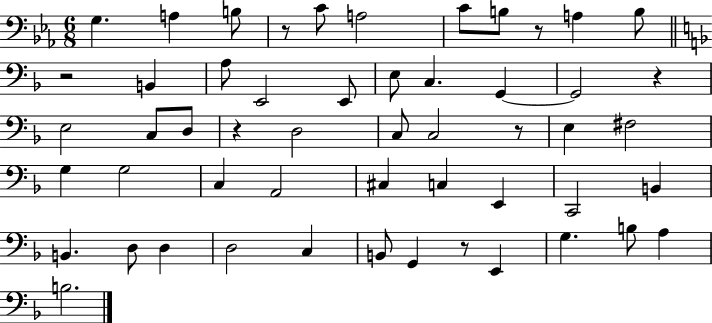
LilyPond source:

{
  \clef bass
  \numericTimeSignature
  \time 6/8
  \key ees \major
  g4. a4 b8 | r8 c'8 a2 | c'8 b8 r8 a4 b8 | \bar "||" \break \key f \major r2 b,4 | a8 e,2 e,8 | e8 c4. g,4~ | g,2 r4 | \break e2 c8 d8 | r4 d2 | c8 c2 r8 | e4 fis2 | \break g4 g2 | c4 a,2 | cis4 c4 e,4 | c,2 b,4 | \break b,4. d8 d4 | d2 c4 | b,8 g,4 r8 e,4 | g4. b8 a4 | \break b2. | \bar "|."
}